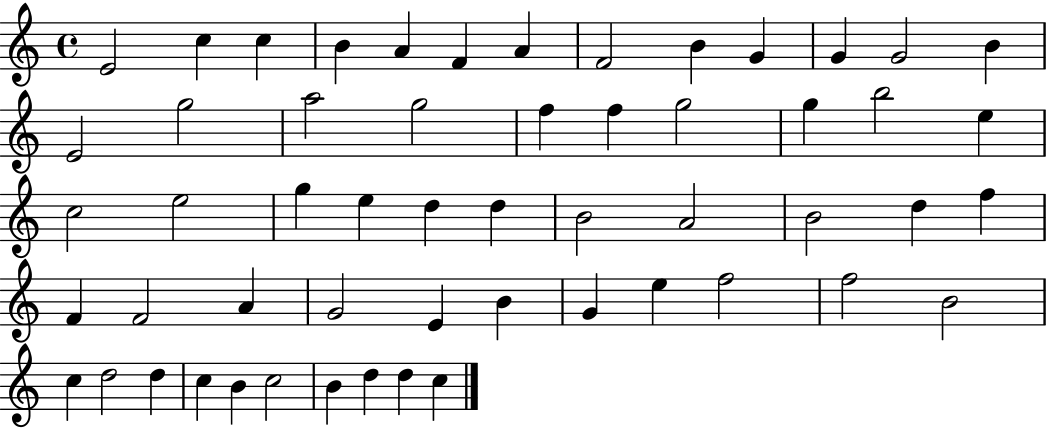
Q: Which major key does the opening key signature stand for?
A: C major